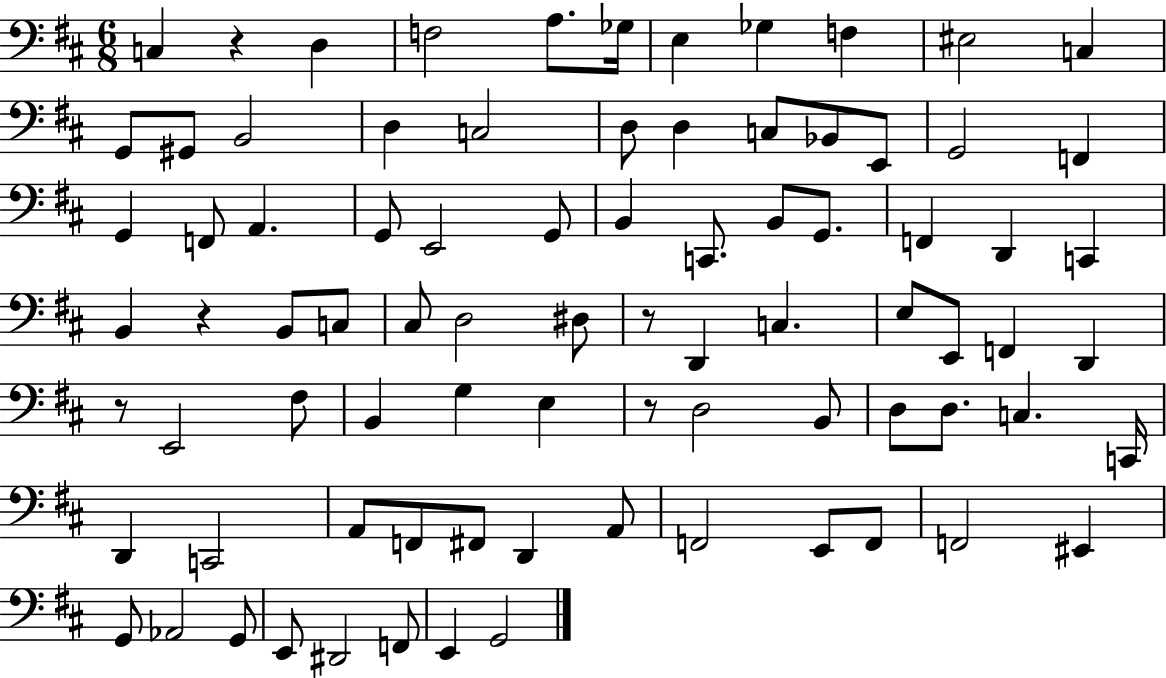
{
  \clef bass
  \numericTimeSignature
  \time 6/8
  \key d \major
  c4 r4 d4 | f2 a8. ges16 | e4 ges4 f4 | eis2 c4 | \break g,8 gis,8 b,2 | d4 c2 | d8 d4 c8 bes,8 e,8 | g,2 f,4 | \break g,4 f,8 a,4. | g,8 e,2 g,8 | b,4 c,8. b,8 g,8. | f,4 d,4 c,4 | \break b,4 r4 b,8 c8 | cis8 d2 dis8 | r8 d,4 c4. | e8 e,8 f,4 d,4 | \break r8 e,2 fis8 | b,4 g4 e4 | r8 d2 b,8 | d8 d8. c4. c,16 | \break d,4 c,2 | a,8 f,8 fis,8 d,4 a,8 | f,2 e,8 f,8 | f,2 eis,4 | \break g,8 aes,2 g,8 | e,8 dis,2 f,8 | e,4 g,2 | \bar "|."
}